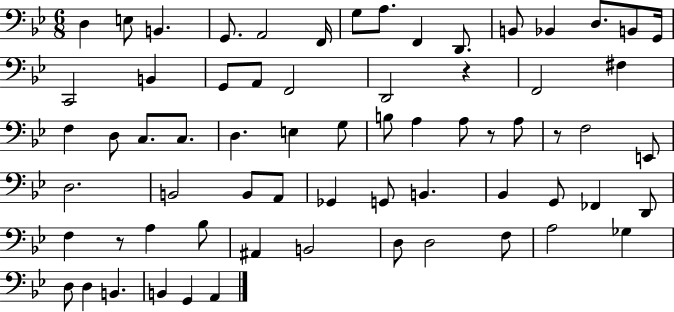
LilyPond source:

{
  \clef bass
  \numericTimeSignature
  \time 6/8
  \key bes \major
  d4 e8 b,4. | g,8. a,2 f,16 | g8 a8. f,4 d,8. | b,8 bes,4 d8. b,8 g,16 | \break c,2 b,4 | g,8 a,8 f,2 | d,2 r4 | f,2 fis4 | \break f4 d8 c8. c8. | d4. e4 g8 | b8 a4 a8 r8 a8 | r8 f2 e,8 | \break d2. | b,2 b,8 a,8 | ges,4 g,8 b,4. | bes,4 g,8 fes,4 d,8 | \break f4 r8 a4 bes8 | ais,4 b,2 | d8 d2 f8 | a2 ges4 | \break d8 d4 b,4. | b,4 g,4 a,4 | \bar "|."
}